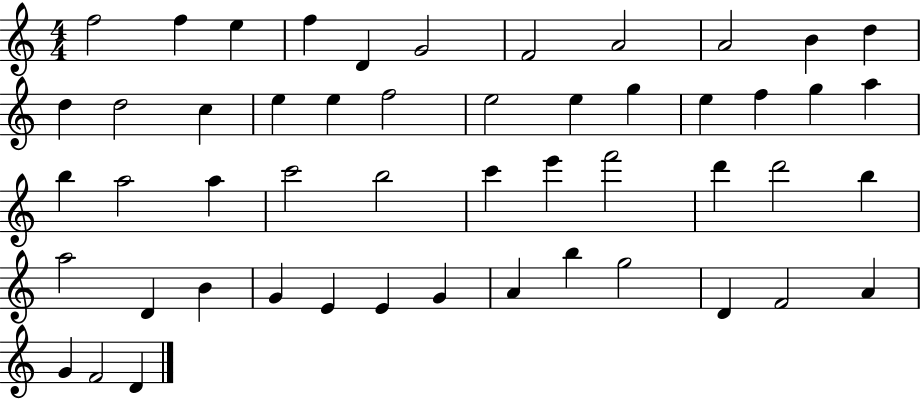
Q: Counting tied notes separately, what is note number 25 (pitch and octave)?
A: B5